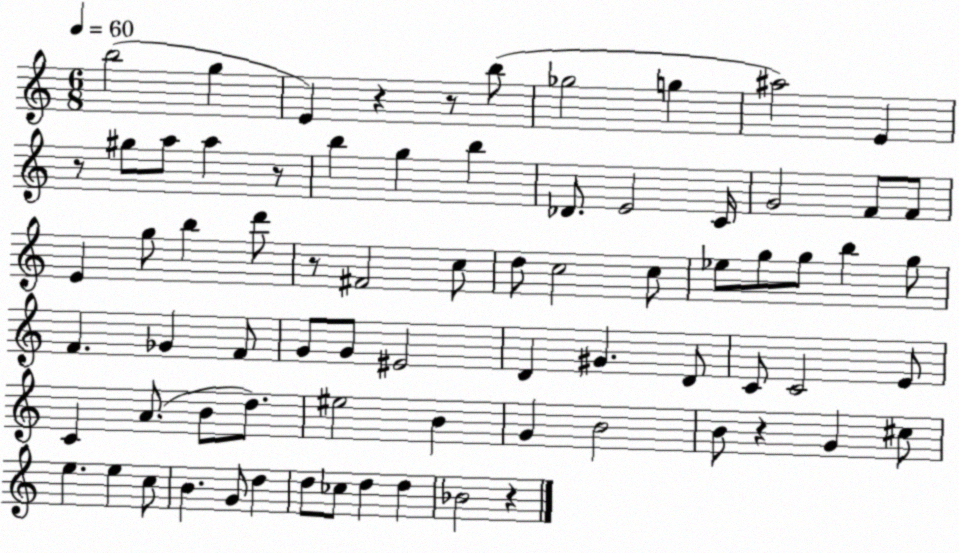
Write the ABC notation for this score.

X:1
T:
M:6/8
L:1/8
Q:1/4=60
K:C
(b4 g2 | E2) z2 z (b | _g4 =g2 | ^a4) E2 |
z ^g a a2 z | b2 g2 b2 | _D3/2 E4 C/2 | G4 F F |
E2 g b2 d' | z ^F4 c | d c4 c | _e g g b2 g |
F3 _G2 F | G G ^E4 | D2 ^G3 D | C C4 E |
C2 (A3/2 B d3/2) | ^e4 B2 | G2 B4 | B z2 G2 ^c |
e3 e2 c | B3 G d2 | d _c d2 d2 | _B4 z2 |]